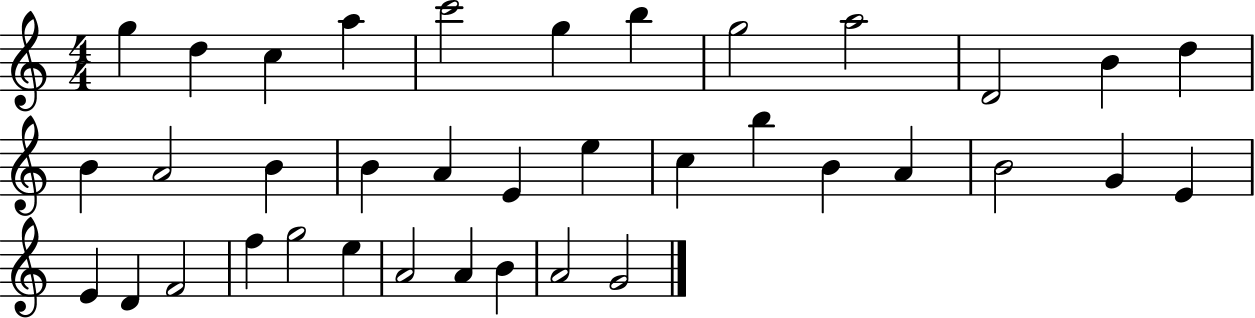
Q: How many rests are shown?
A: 0